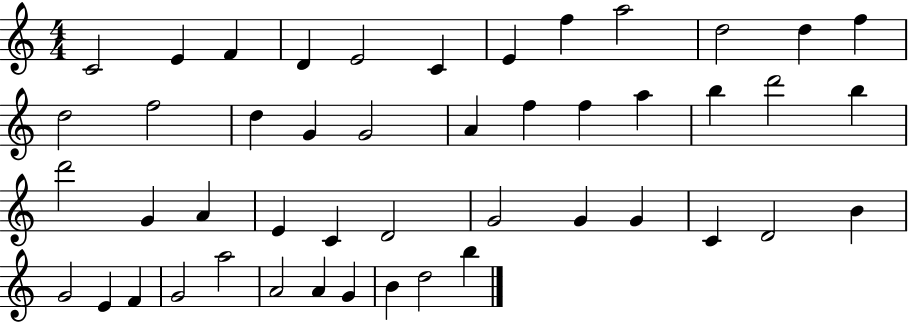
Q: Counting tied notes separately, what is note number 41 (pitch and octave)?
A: A5